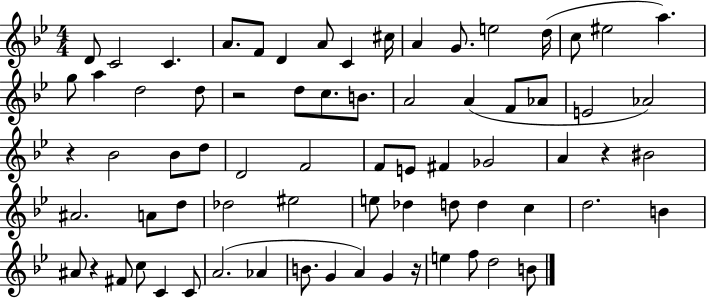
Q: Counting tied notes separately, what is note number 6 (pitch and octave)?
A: D4